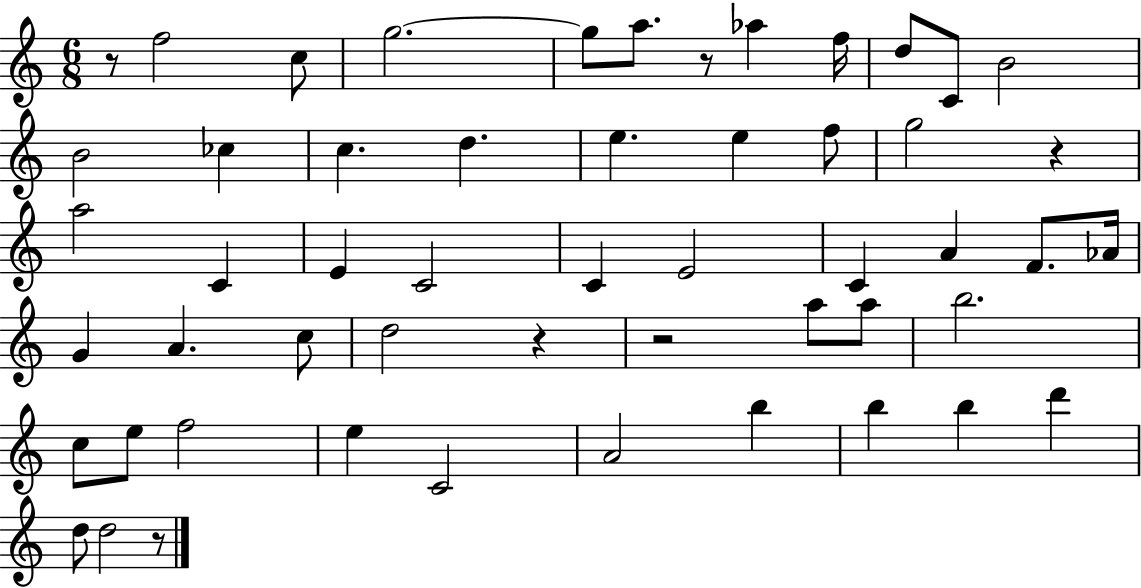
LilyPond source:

{
  \clef treble
  \numericTimeSignature
  \time 6/8
  \key c \major
  r8 f''2 c''8 | g''2.~ | g''8 a''8. r8 aes''4 f''16 | d''8 c'8 b'2 | \break b'2 ces''4 | c''4. d''4. | e''4. e''4 f''8 | g''2 r4 | \break a''2 c'4 | e'4 c'2 | c'4 e'2 | c'4 a'4 f'8. aes'16 | \break g'4 a'4. c''8 | d''2 r4 | r2 a''8 a''8 | b''2. | \break c''8 e''8 f''2 | e''4 c'2 | a'2 b''4 | b''4 b''4 d'''4 | \break d''8 d''2 r8 | \bar "|."
}